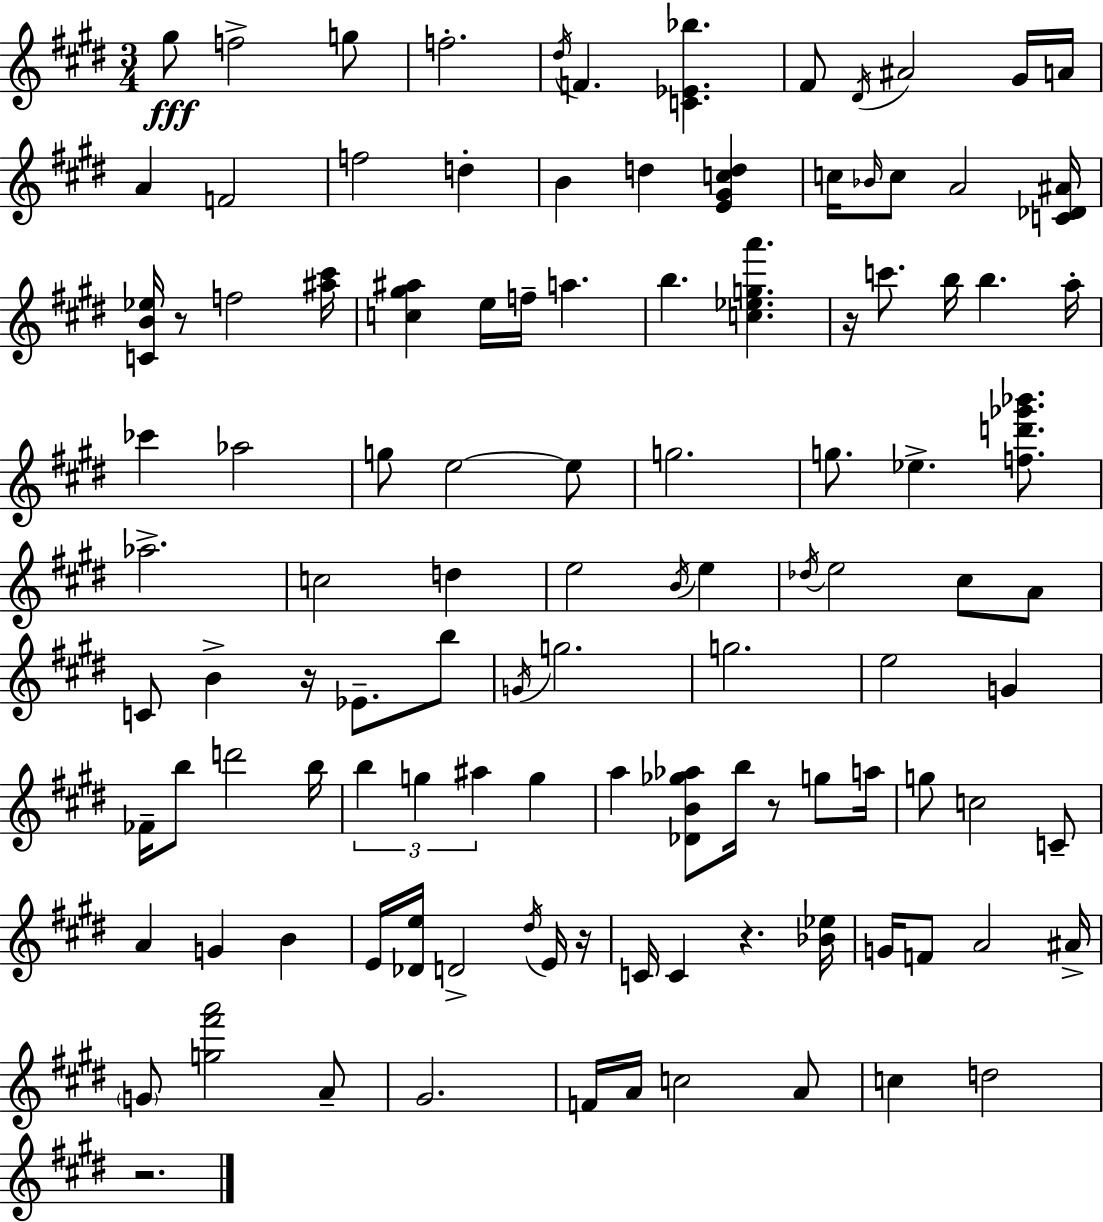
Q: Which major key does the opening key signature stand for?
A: E major